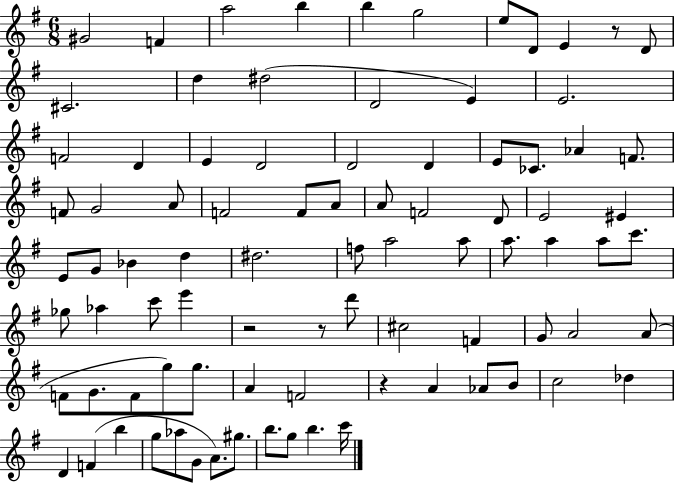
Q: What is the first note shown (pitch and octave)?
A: G#4